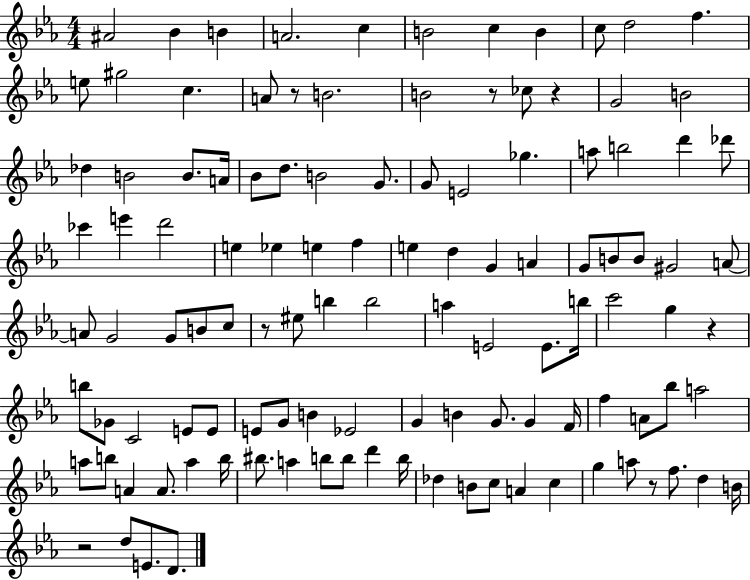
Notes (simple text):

A#4/h Bb4/q B4/q A4/h. C5/q B4/h C5/q B4/q C5/e D5/h F5/q. E5/e G#5/h C5/q. A4/e R/e B4/h. B4/h R/e Cb5/e R/q G4/h B4/h Db5/q B4/h B4/e. A4/s Bb4/e D5/e. B4/h G4/e. G4/e E4/h Gb5/q. A5/e B5/h D6/q Db6/e Cb6/q E6/q D6/h E5/q Eb5/q E5/q F5/q E5/q D5/q G4/q A4/q G4/e B4/e B4/e G#4/h A4/e A4/e G4/h G4/e B4/e C5/e R/e E#5/e B5/q B5/h A5/q E4/h E4/e. B5/s C6/h G5/q R/q B5/e Gb4/e C4/h E4/e E4/e E4/e G4/e B4/q Eb4/h G4/q B4/q G4/e. G4/q F4/s F5/q A4/e Bb5/e A5/h A5/e B5/e A4/q A4/e. A5/q B5/s B#5/e. A5/q B5/e B5/e D6/q B5/s Db5/q B4/e C5/e A4/q C5/q G5/q A5/e R/e F5/e. D5/q B4/s R/h D5/e E4/e. D4/e.